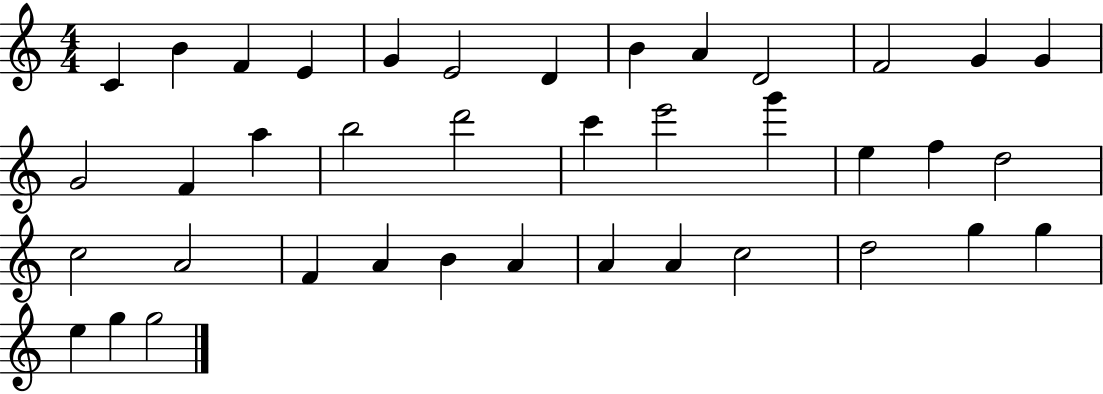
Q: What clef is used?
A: treble